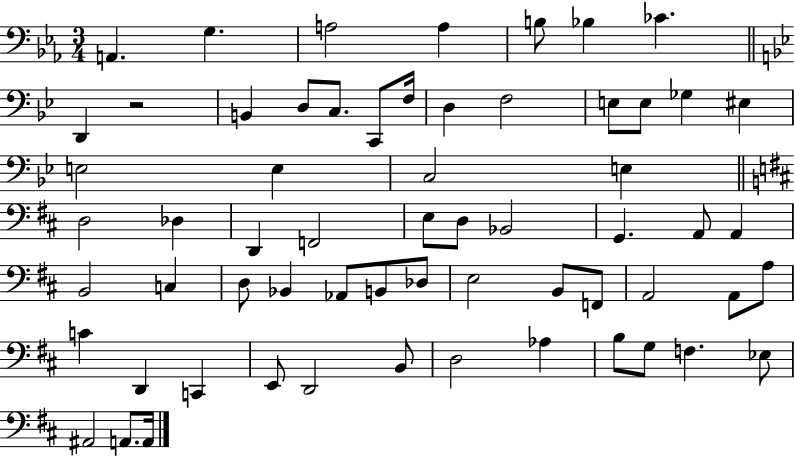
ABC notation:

X:1
T:
M:3/4
L:1/8
K:Eb clef=bass
=A,,3 G,3 | =A,4 =A,2 | =B, _B,2 _C3 ||
K:Bb clef=bass
D,,2 z4 | =B,,2 D, C,3/2 C,, F,/2 | D,2 F,4 | =E, =E, _G,2 ^E,2 |
=E,4 =E,2 | C,4 =E,2 ||
K:D clef=bass
D,4 _D,2 | D,,2 =F,,4 | E, D, _B,,4 | G,,3 A,, A,,2 |
B,,4 =C,2 | D, _B,,2 _A,, =B,, _D, | E,4 B,, =F,, | A,,4 A,, A, |
=C2 D,,2 =C,,2 | E,, D,,4 B,, | D,4 _A,2 | B, G, =F,3 _E, |
^A,,4 =A,,3/2 =A,,/2 |]